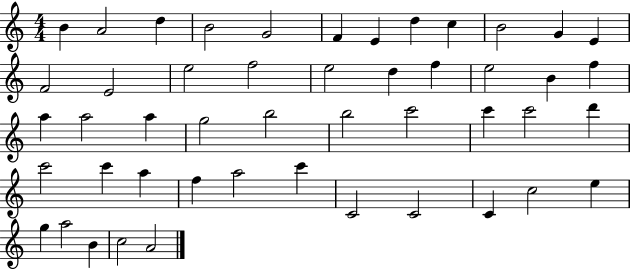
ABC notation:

X:1
T:
M:4/4
L:1/8
K:C
B2 A4 d2 | B4 G4 | F2 E2 d2 c2 | B4 G2 E2 |
F4 E4 | e4 f4 | e4 d2 f2 | e4 B2 f2 |
a2 a4 a2 | g4 b4 | b4 c'4 | c'2 c'4 d'2 |
c'4 c'2 a2 | f2 a4 c'2 | C4 C4 | C2 c4 e2 |
g2 a4 B2 | c4 A4 |]